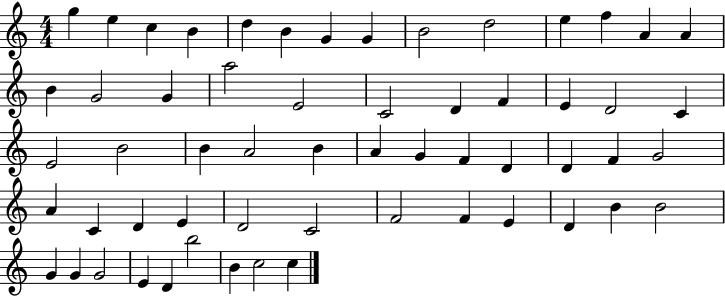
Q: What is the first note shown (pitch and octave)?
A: G5